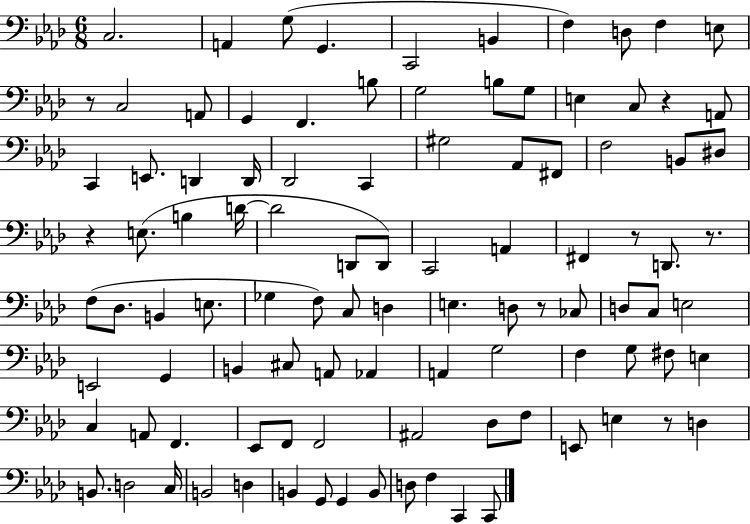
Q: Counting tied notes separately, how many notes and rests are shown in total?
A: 101